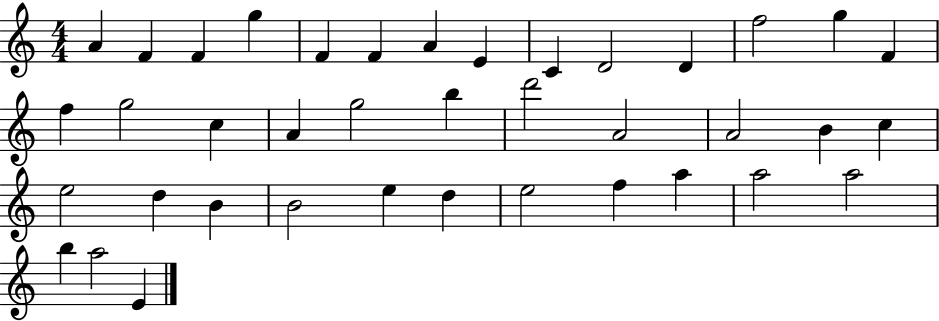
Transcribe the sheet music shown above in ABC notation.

X:1
T:
M:4/4
L:1/8
K:C
A2 F2 F2 g2 | F2 F2 A2 E2 | C2 D4 D2 | f4 g2 F2 |
f2 g4 c2 | A2 g4 b2 | d'4 A4 | A4 B2 c2 |
e4 d2 B2 | B4 e2 d2 | e4 f2 a2 | a4 a4 |
b2 a4 E2 |]